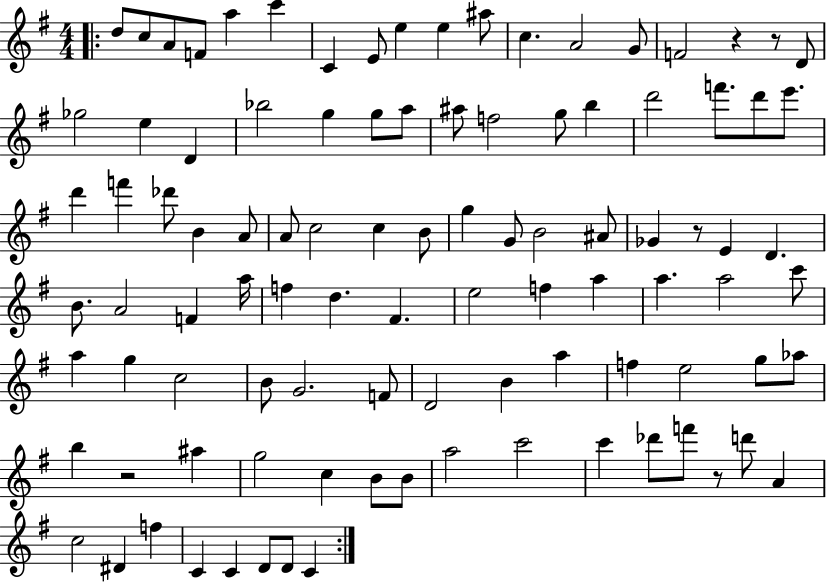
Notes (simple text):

D5/e C5/e A4/e F4/e A5/q C6/q C4/q E4/e E5/q E5/q A#5/e C5/q. A4/h G4/e F4/h R/q R/e D4/e Gb5/h E5/q D4/q Bb5/h G5/q G5/e A5/e A#5/e F5/h G5/e B5/q D6/h F6/e. D6/e E6/e. D6/q F6/q Db6/e B4/q A4/e A4/e C5/h C5/q B4/e G5/q G4/e B4/h A#4/e Gb4/q R/e E4/q D4/q. B4/e. A4/h F4/q A5/s F5/q D5/q. F#4/q. E5/h F5/q A5/q A5/q. A5/h C6/e A5/q G5/q C5/h B4/e G4/h. F4/e D4/h B4/q A5/q F5/q E5/h G5/e Ab5/e B5/q R/h A#5/q G5/h C5/q B4/e B4/e A5/h C6/h C6/q Db6/e F6/e R/e D6/e A4/q C5/h D#4/q F5/q C4/q C4/q D4/e D4/e C4/q